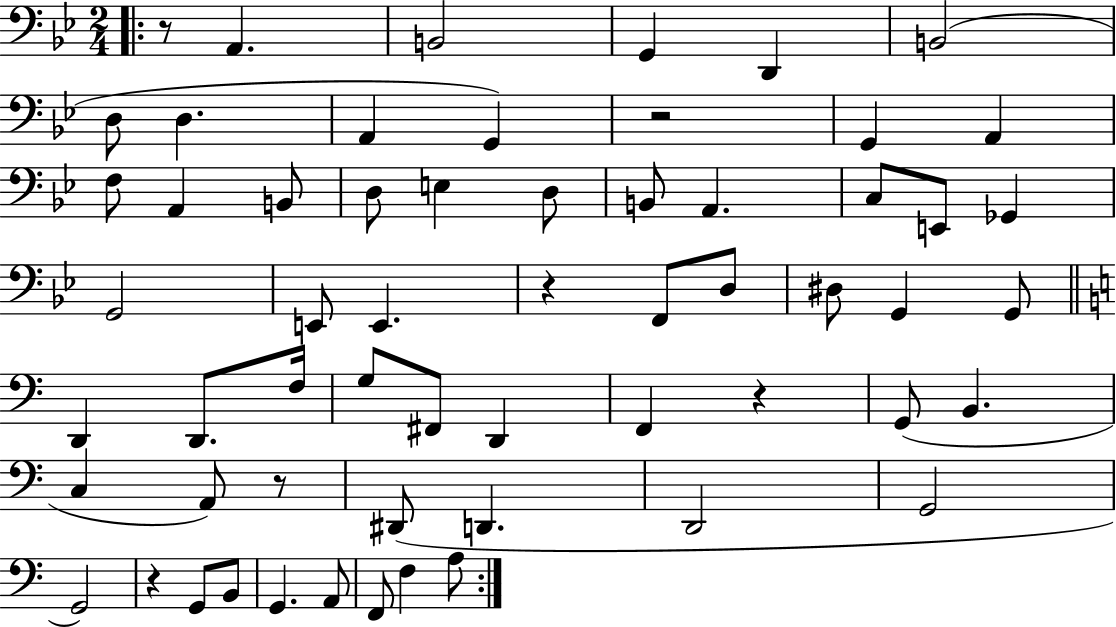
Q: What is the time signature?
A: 2/4